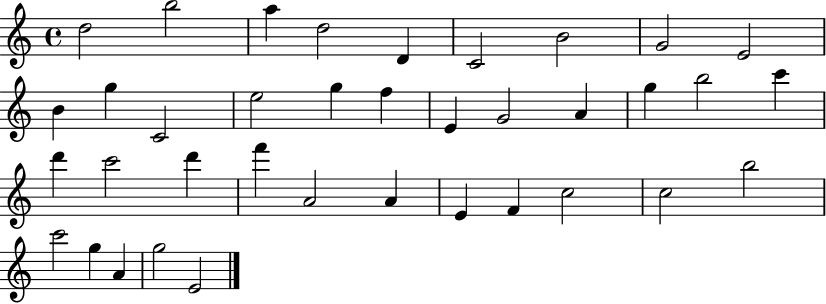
X:1
T:
M:C
L:1/8
K:C
d4 b4 | a2 d4 D2 | C4 B4 | G4 E4 |
B2 g2 C4 | e4 g2 f2 | E2 G4 A2 | g2 b4 c'2 |
d'2 c'4 d'2 | f'2 A4 A2 | E2 F2 c4 | c4 b4 |
c'4 g2 A2 | g4 E4 |]